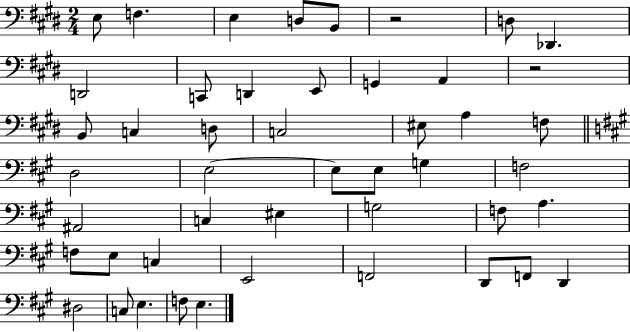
X:1
T:
M:2/4
L:1/8
K:E clef=bass
E, =F,3 | E,2 =D, B,, | z4 | =D, _D,,3 |
=D,,4 | =C,, =D,,2 E,, | =G,,2 A,,2 | z4 |
B,, =C,2 =D, | =C,4 | ^E, A,2 =F, ||
K:A clef=bass
D,4 | E,4- | E, E, =G,2 | =F,4 |
^A,,4 | =C,2 ^E,2 | =G,4 | =F, A,3 |
=F, E, =C,2 | E,,4 | =F,,4 | D,, =F,, D,,2 |
^D,4 | =C, E,3 | =F, E,3 |]